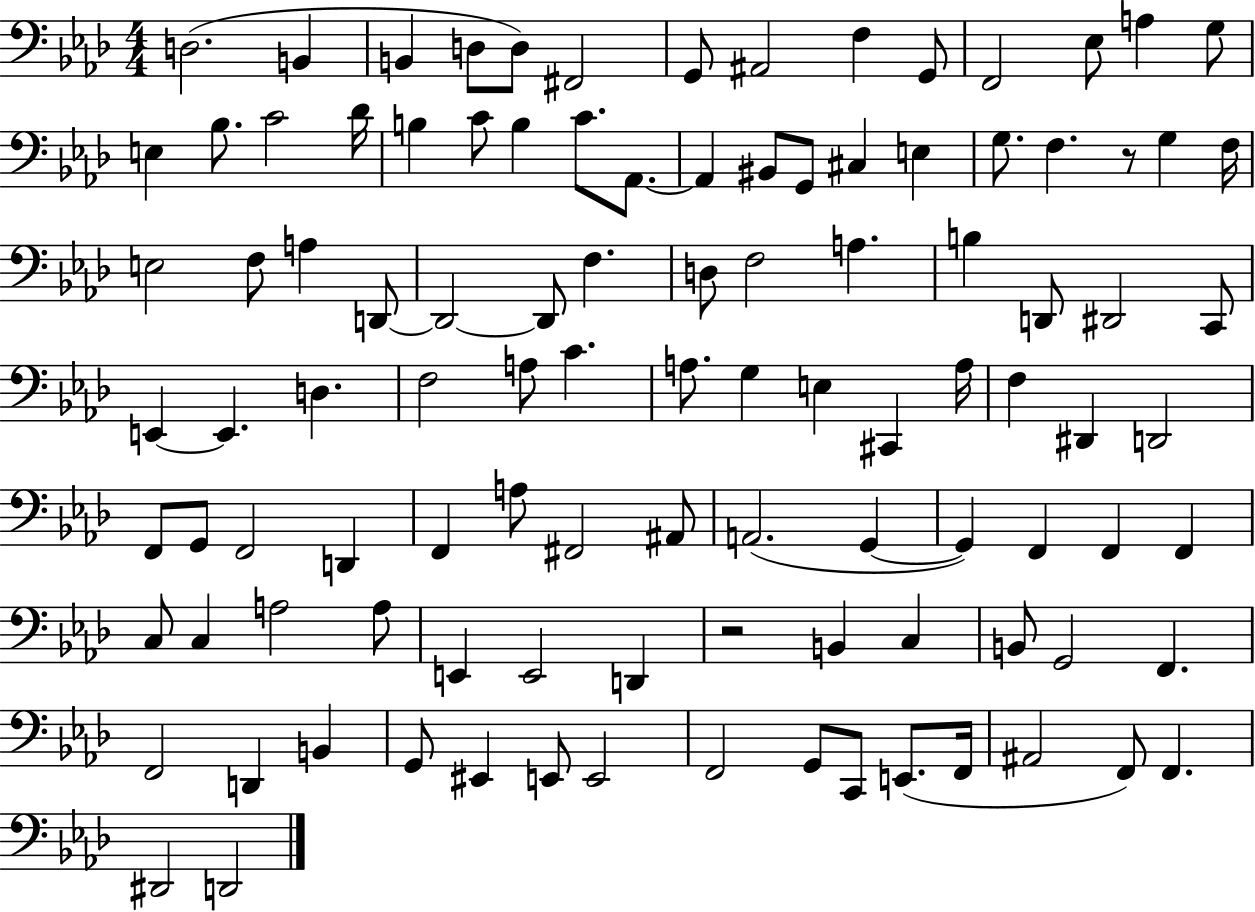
{
  \clef bass
  \numericTimeSignature
  \time 4/4
  \key aes \major
  d2.( b,4 | b,4 d8 d8) fis,2 | g,8 ais,2 f4 g,8 | f,2 ees8 a4 g8 | \break e4 bes8. c'2 des'16 | b4 c'8 b4 c'8. aes,8.~ | aes,4 bis,8 g,8 cis4 e4 | g8. f4. r8 g4 f16 | \break e2 f8 a4 d,8~ | d,2~ d,8 f4. | d8 f2 a4. | b4 d,8 dis,2 c,8 | \break e,4~ e,4. d4. | f2 a8 c'4. | a8. g4 e4 cis,4 a16 | f4 dis,4 d,2 | \break f,8 g,8 f,2 d,4 | f,4 a8 fis,2 ais,8 | a,2.( g,4~ | g,4) f,4 f,4 f,4 | \break c8 c4 a2 a8 | e,4 e,2 d,4 | r2 b,4 c4 | b,8 g,2 f,4. | \break f,2 d,4 b,4 | g,8 eis,4 e,8 e,2 | f,2 g,8 c,8 e,8.( f,16 | ais,2 f,8) f,4. | \break dis,2 d,2 | \bar "|."
}